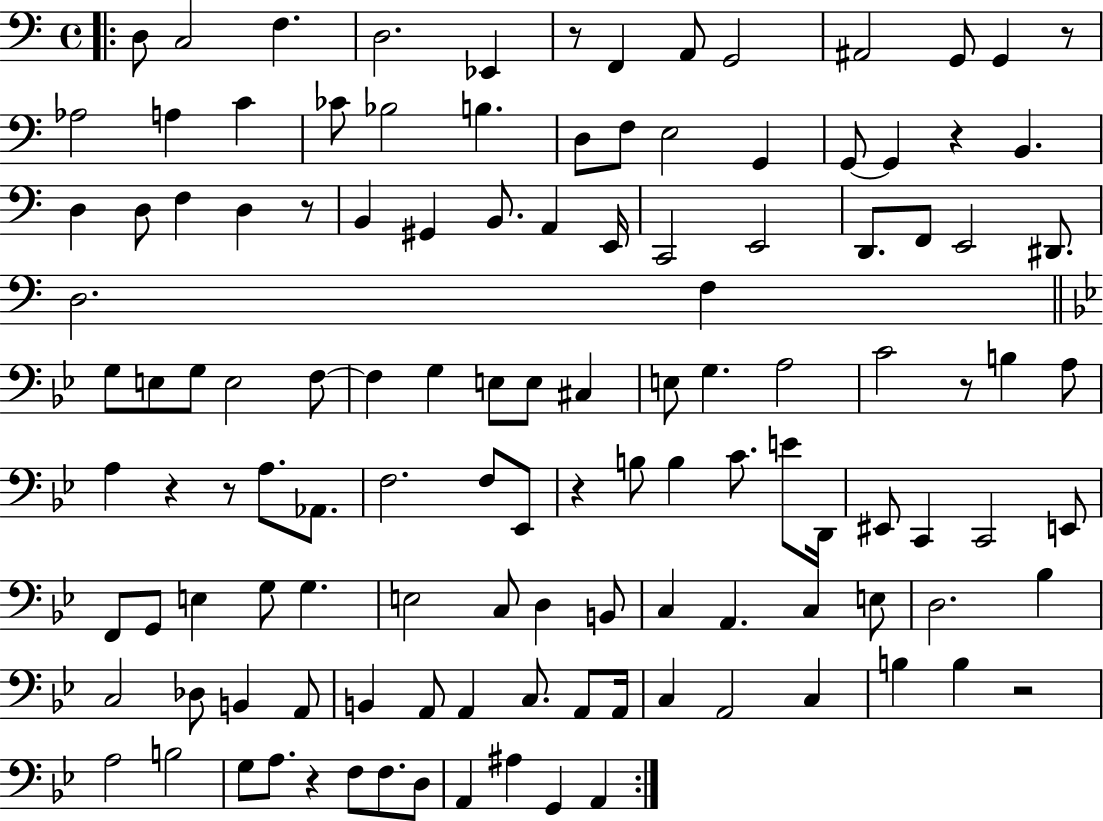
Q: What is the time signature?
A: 4/4